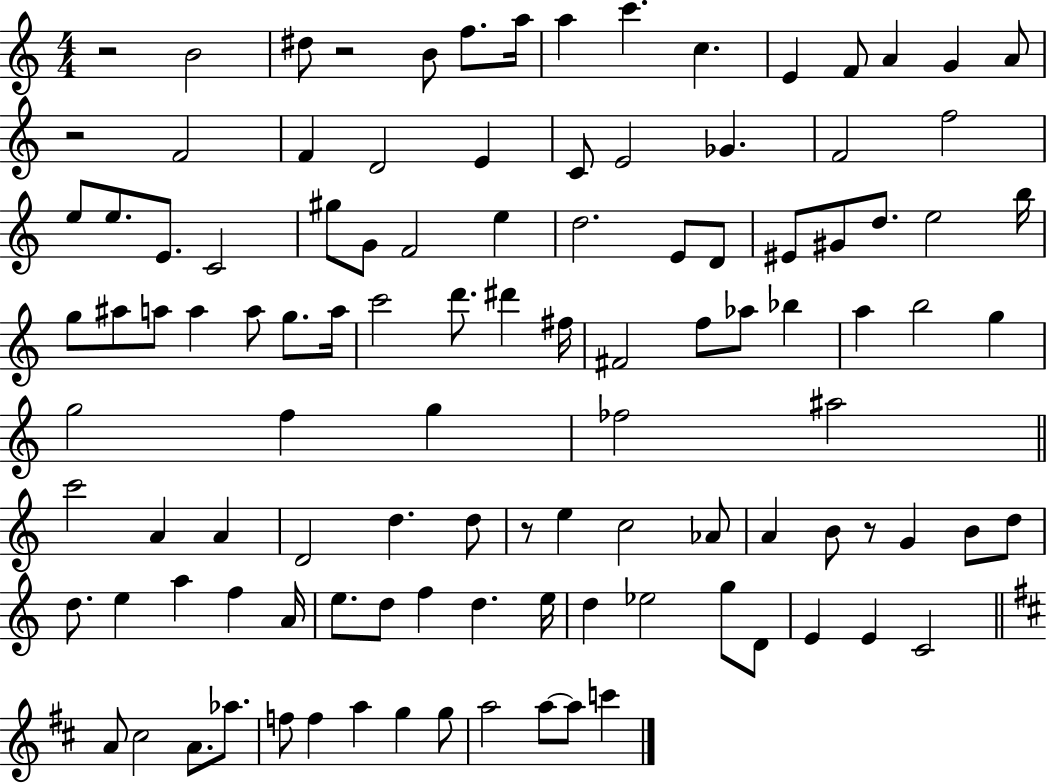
{
  \clef treble
  \numericTimeSignature
  \time 4/4
  \key c \major
  r2 b'2 | dis''8 r2 b'8 f''8. a''16 | a''4 c'''4. c''4. | e'4 f'8 a'4 g'4 a'8 | \break r2 f'2 | f'4 d'2 e'4 | c'8 e'2 ges'4. | f'2 f''2 | \break e''8 e''8. e'8. c'2 | gis''8 g'8 f'2 e''4 | d''2. e'8 d'8 | eis'8 gis'8 d''8. e''2 b''16 | \break g''8 ais''8 a''8 a''4 a''8 g''8. a''16 | c'''2 d'''8. dis'''4 fis''16 | fis'2 f''8 aes''8 bes''4 | a''4 b''2 g''4 | \break g''2 f''4 g''4 | fes''2 ais''2 | \bar "||" \break \key c \major c'''2 a'4 a'4 | d'2 d''4. d''8 | r8 e''4 c''2 aes'8 | a'4 b'8 r8 g'4 b'8 d''8 | \break d''8. e''4 a''4 f''4 a'16 | e''8. d''8 f''4 d''4. e''16 | d''4 ees''2 g''8 d'8 | e'4 e'4 c'2 | \break \bar "||" \break \key d \major a'8 cis''2 a'8. aes''8. | f''8 f''4 a''4 g''4 g''8 | a''2 a''8~ a''8 c'''4 | \bar "|."
}